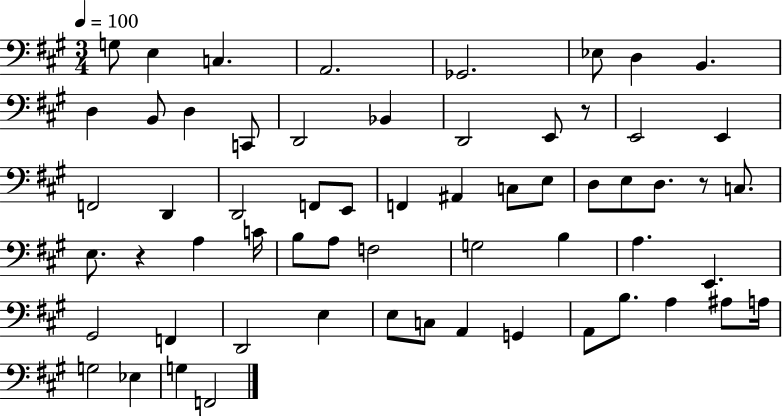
{
  \clef bass
  \numericTimeSignature
  \time 3/4
  \key a \major
  \tempo 4 = 100
  g8 e4 c4. | a,2. | ges,2. | ees8 d4 b,4. | \break d4 b,8 d4 c,8 | d,2 bes,4 | d,2 e,8 r8 | e,2 e,4 | \break f,2 d,4 | d,2 f,8 e,8 | f,4 ais,4 c8 e8 | d8 e8 d8. r8 c8. | \break e8. r4 a4 c'16 | b8 a8 f2 | g2 b4 | a4. e,4. | \break gis,2 f,4 | d,2 e4 | e8 c8 a,4 g,4 | a,8 b8. a4 ais8 a16 | \break g2 ees4 | g4 f,2 | \bar "|."
}